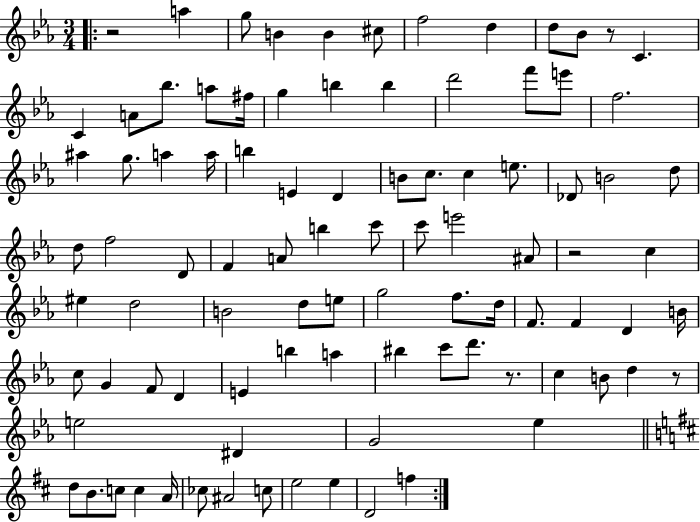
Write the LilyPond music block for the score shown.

{
  \clef treble
  \numericTimeSignature
  \time 3/4
  \key ees \major
  \repeat volta 2 { \bar ".|:" r2 a''4 | g''8 b'4 b'4 cis''8 | f''2 d''4 | d''8 bes'8 r8 c'4. | \break c'4 a'8 bes''8. a''8 fis''16 | g''4 b''4 b''4 | d'''2 f'''8 e'''8 | f''2. | \break ais''4 g''8. a''4 a''16 | b''4 e'4 d'4 | b'8 c''8. c''4 e''8. | des'8 b'2 d''8 | \break d''8 f''2 d'8 | f'4 a'8 b''4 c'''8 | c'''8 e'''2 ais'8 | r2 c''4 | \break eis''4 d''2 | b'2 d''8 e''8 | g''2 f''8. d''16 | f'8. f'4 d'4 b'16 | \break c''8 g'4 f'8 d'4 | e'4 b''4 a''4 | bis''4 c'''8 d'''8. r8. | c''4 b'8 d''4 r8 | \break e''2 dis'4 | g'2 ees''4 | \bar "||" \break \key b \minor d''8 b'8. c''8 c''4 a'16 | ces''8 ais'2 c''8 | e''2 e''4 | d'2 f''4 | \break }
}